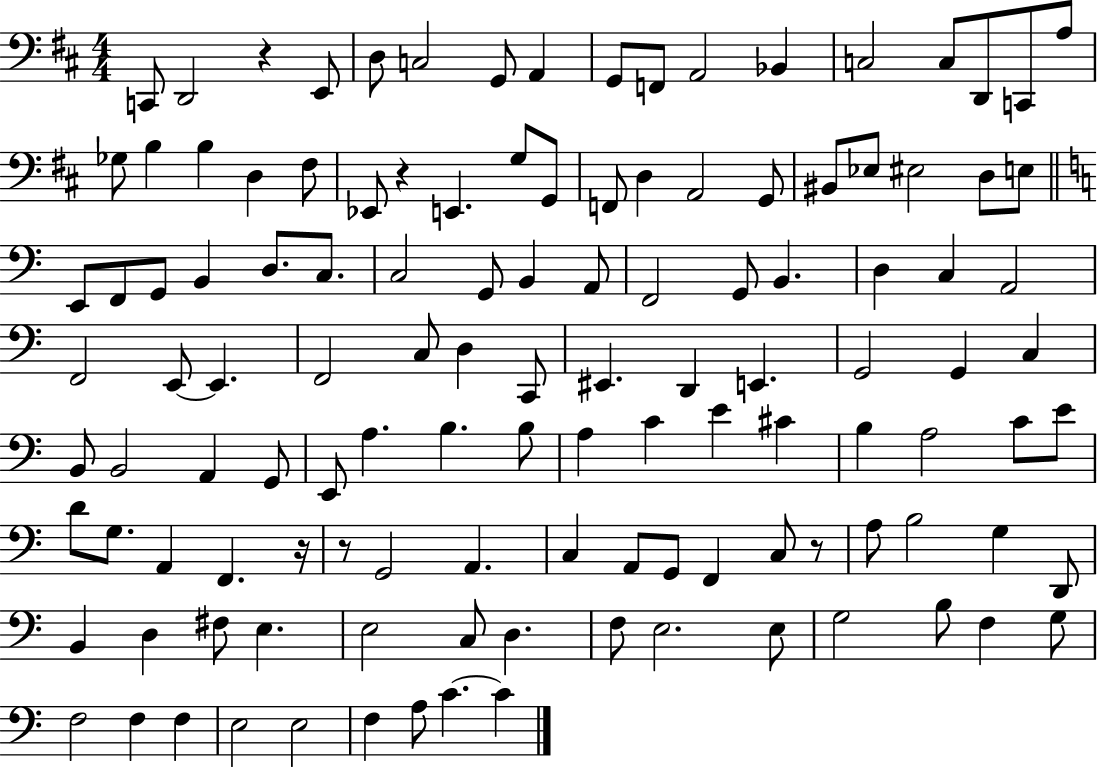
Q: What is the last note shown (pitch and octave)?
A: C4